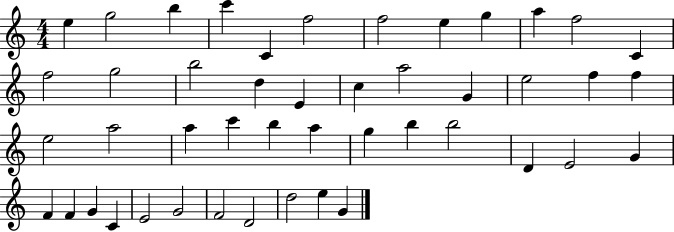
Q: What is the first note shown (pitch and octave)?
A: E5